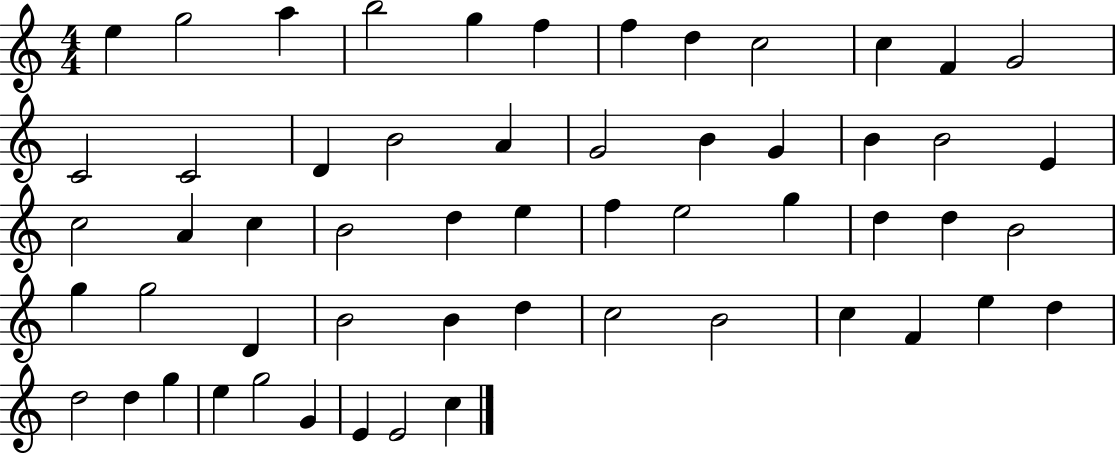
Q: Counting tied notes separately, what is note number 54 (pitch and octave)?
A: E4